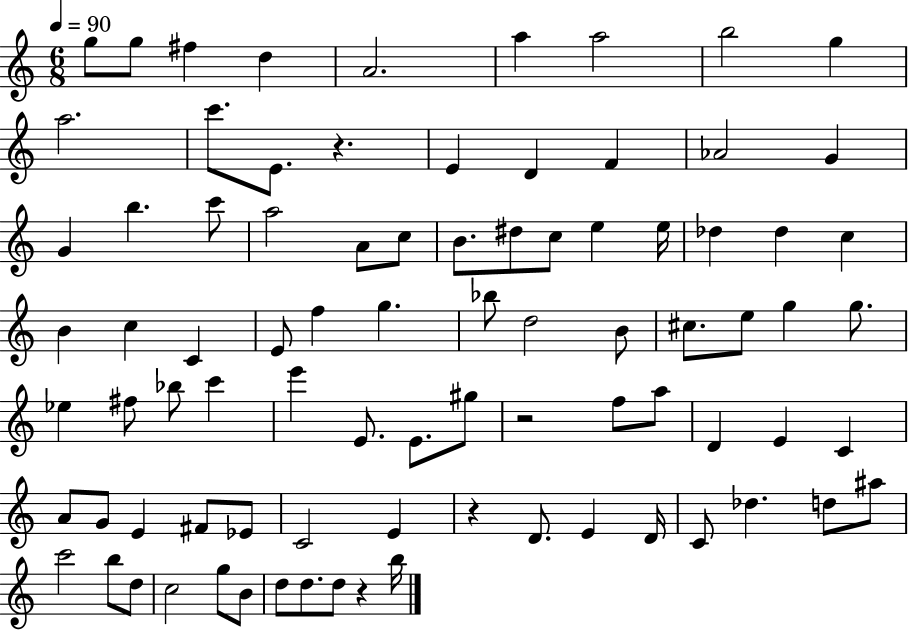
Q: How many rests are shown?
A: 4